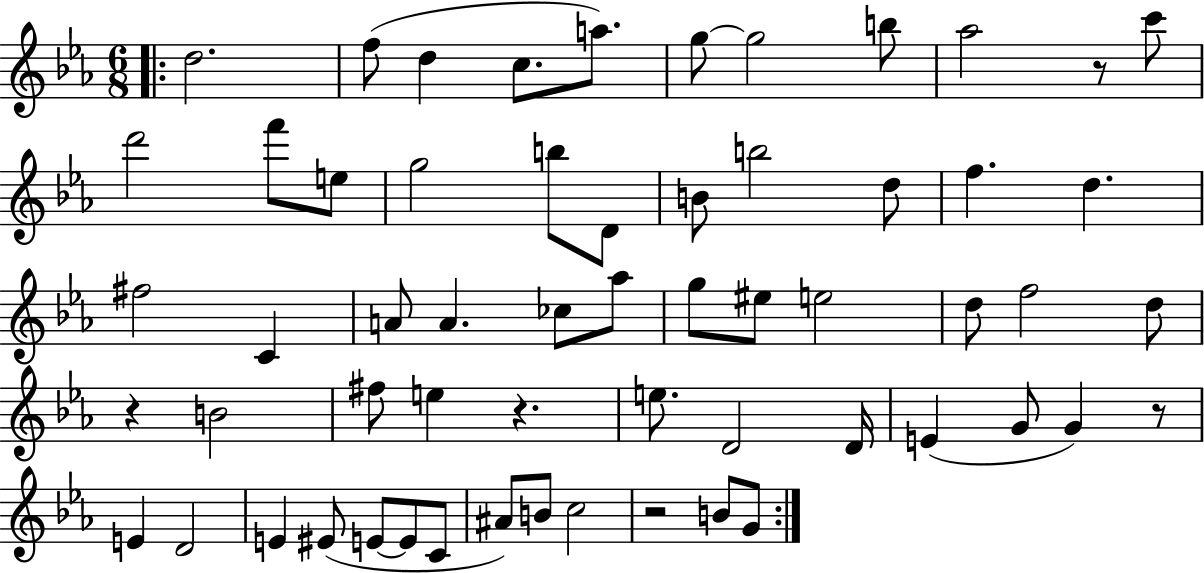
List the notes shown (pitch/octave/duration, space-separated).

D5/h. F5/e D5/q C5/e. A5/e. G5/e G5/h B5/e Ab5/h R/e C6/e D6/h F6/e E5/e G5/h B5/e D4/e B4/e B5/h D5/e F5/q. D5/q. F#5/h C4/q A4/e A4/q. Cb5/e Ab5/e G5/e E#5/e E5/h D5/e F5/h D5/e R/q B4/h F#5/e E5/q R/q. E5/e. D4/h D4/s E4/q G4/e G4/q R/e E4/q D4/h E4/q E#4/e E4/e E4/e C4/e A#4/e B4/e C5/h R/h B4/e G4/e